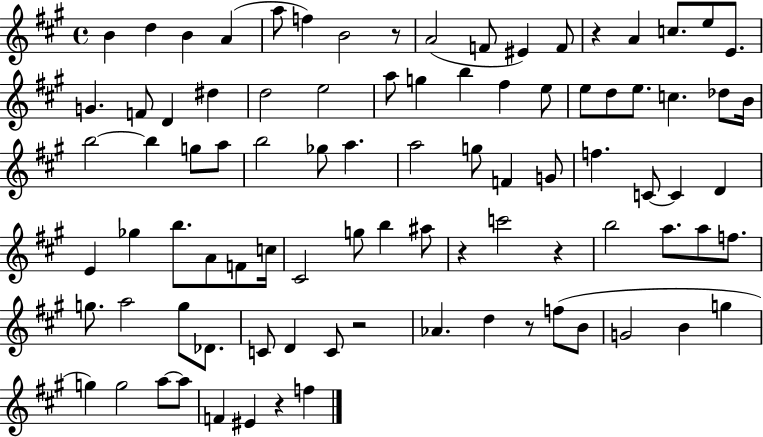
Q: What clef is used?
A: treble